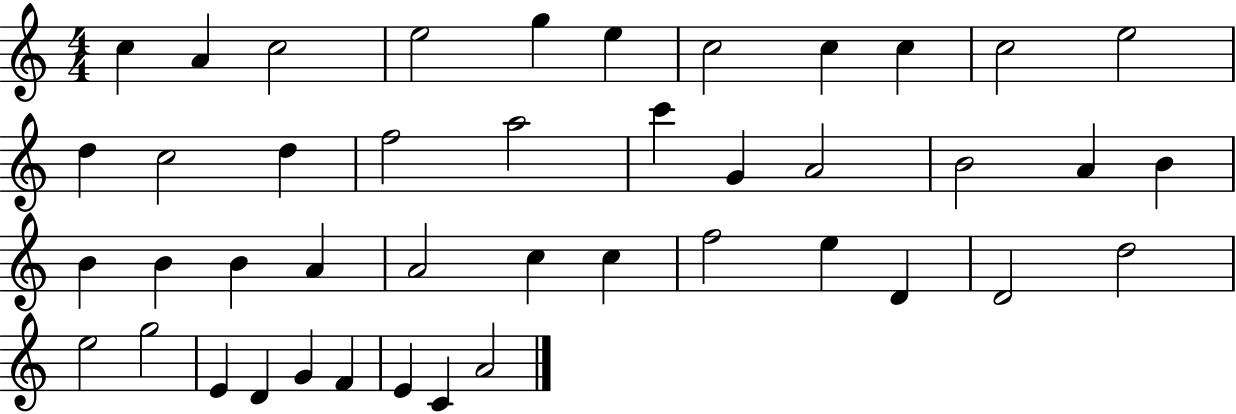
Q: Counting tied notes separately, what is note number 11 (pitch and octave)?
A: E5